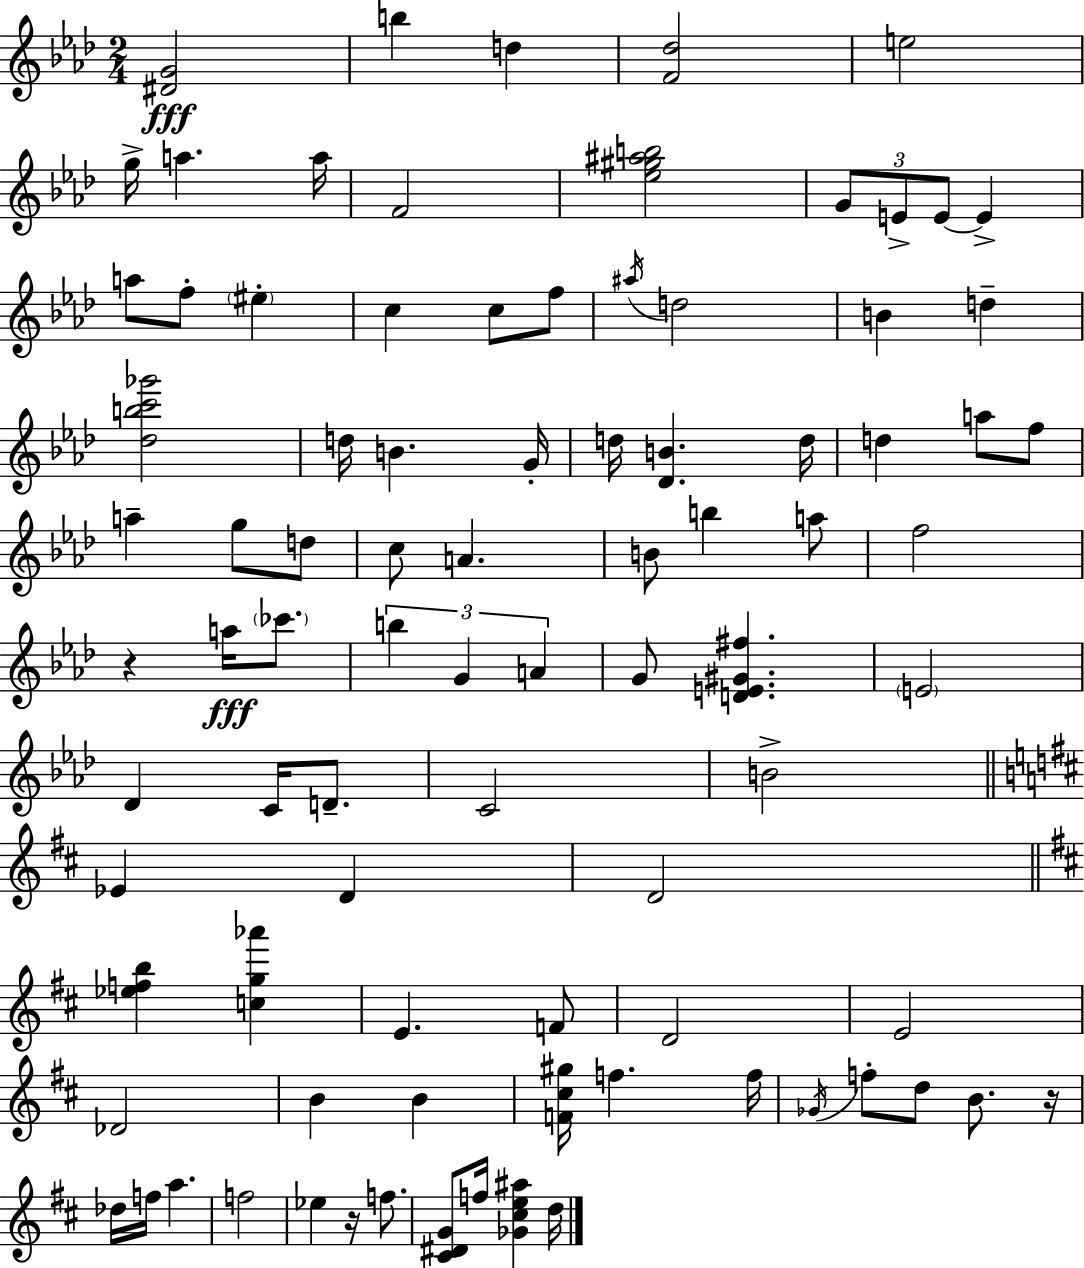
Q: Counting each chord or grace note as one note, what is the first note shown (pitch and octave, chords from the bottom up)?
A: [D#4,G4]